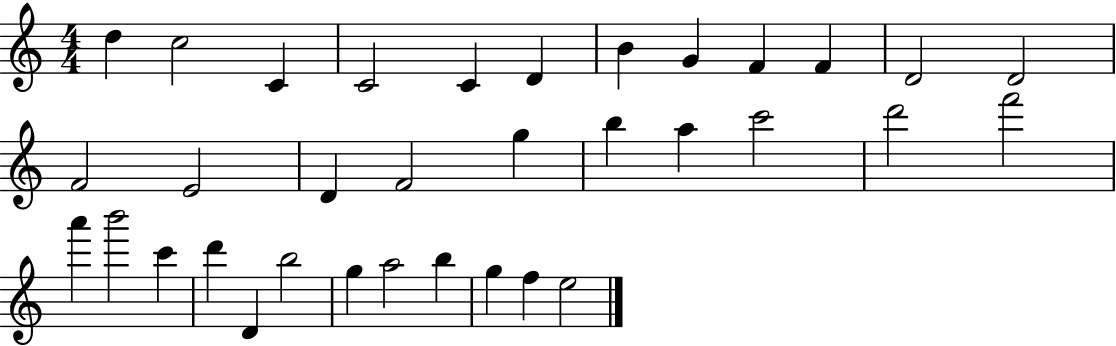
D5/q C5/h C4/q C4/h C4/q D4/q B4/q G4/q F4/q F4/q D4/h D4/h F4/h E4/h D4/q F4/h G5/q B5/q A5/q C6/h D6/h F6/h A6/q B6/h C6/q D6/q D4/q B5/h G5/q A5/h B5/q G5/q F5/q E5/h